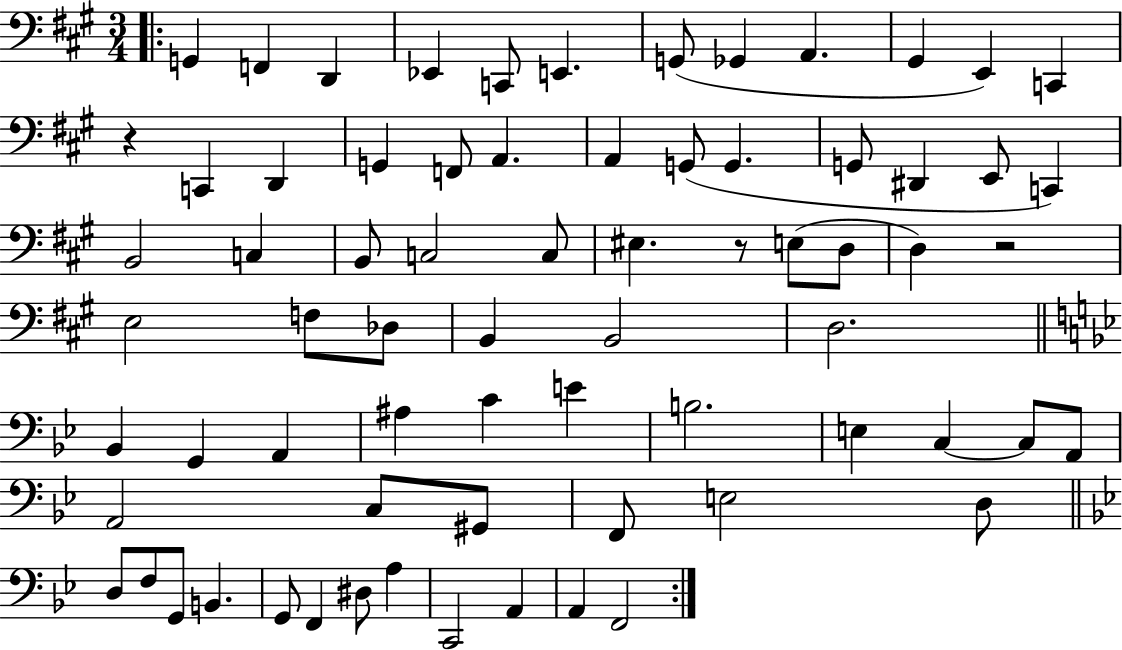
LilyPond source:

{
  \clef bass
  \numericTimeSignature
  \time 3/4
  \key a \major
  \repeat volta 2 { \bar ".|:" g,4 f,4 d,4 | ees,4 c,8 e,4. | g,8( ges,4 a,4. | gis,4 e,4) c,4 | \break r4 c,4 d,4 | g,4 f,8 a,4. | a,4 g,8( g,4. | g,8 dis,4 e,8 c,4) | \break b,2 c4 | b,8 c2 c8 | eis4. r8 e8( d8 | d4) r2 | \break e2 f8 des8 | b,4 b,2 | d2. | \bar "||" \break \key g \minor bes,4 g,4 a,4 | ais4 c'4 e'4 | b2. | e4 c4~ c8 a,8 | \break a,2 c8 gis,8 | f,8 e2 d8 | \bar "||" \break \key g \minor d8 f8 g,8 b,4. | g,8 f,4 dis8 a4 | c,2 a,4 | a,4 f,2 | \break }
}